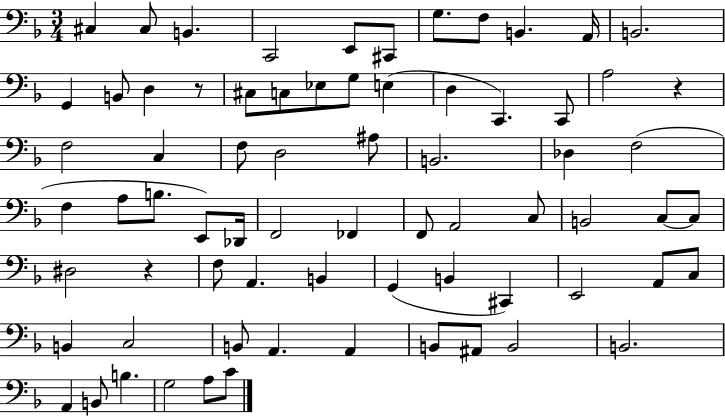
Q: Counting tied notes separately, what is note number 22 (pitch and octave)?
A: C2